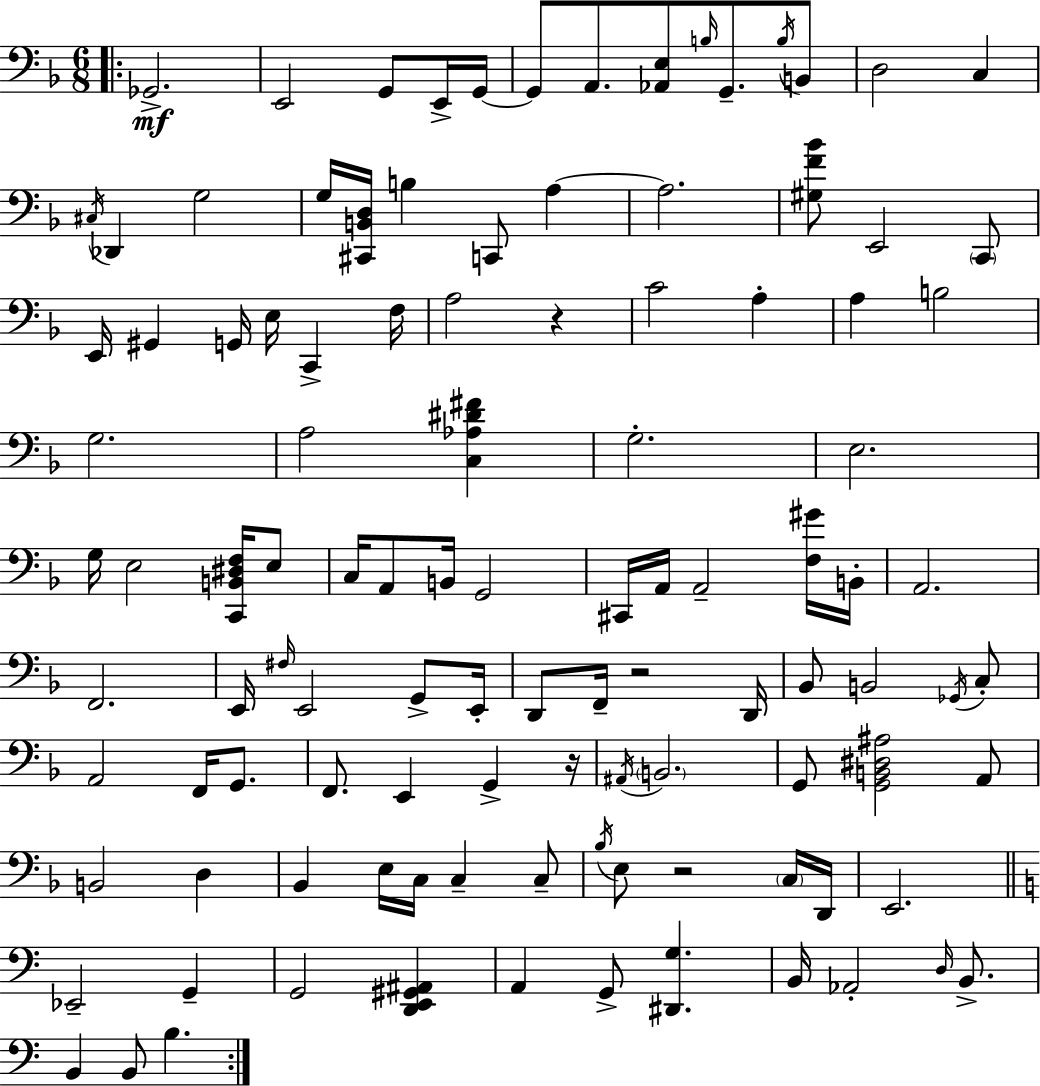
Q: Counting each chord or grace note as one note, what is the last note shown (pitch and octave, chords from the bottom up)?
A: B3